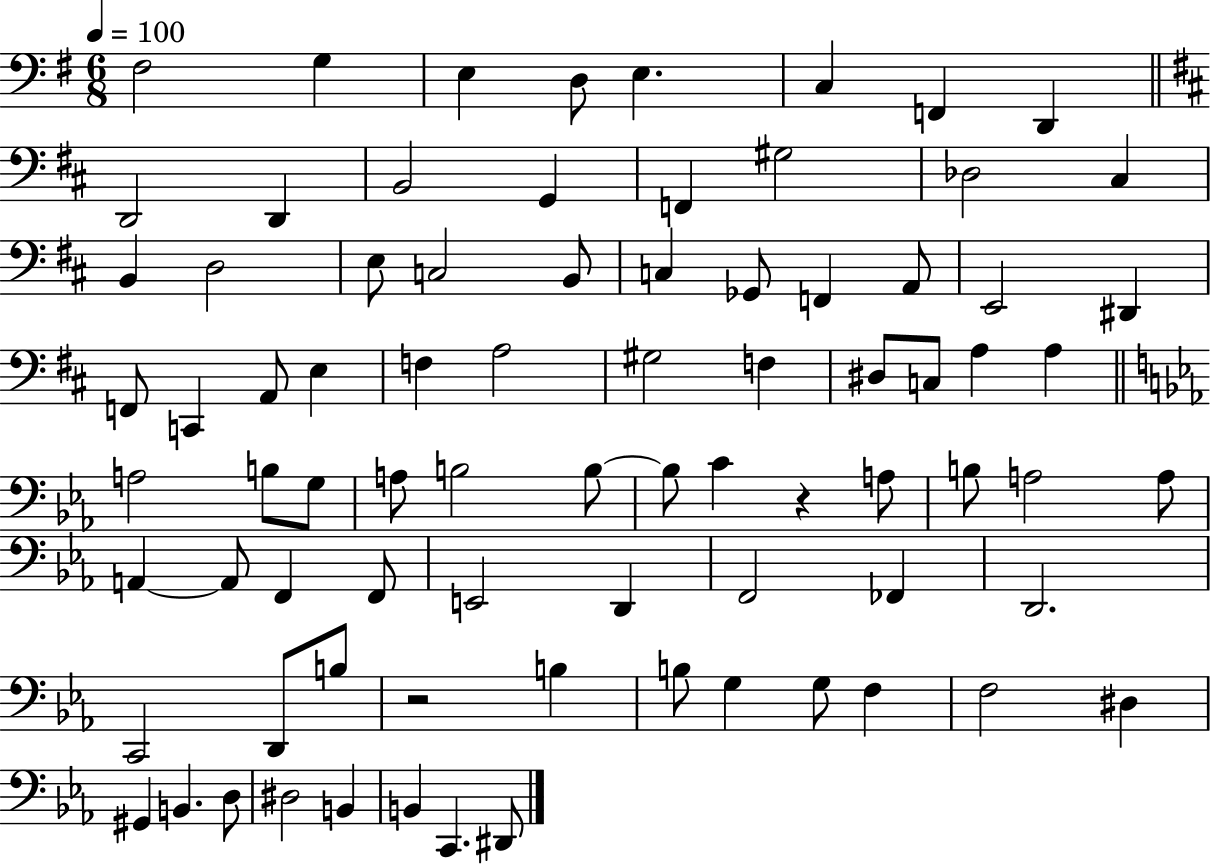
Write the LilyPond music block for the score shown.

{
  \clef bass
  \numericTimeSignature
  \time 6/8
  \key g \major
  \tempo 4 = 100
  fis2 g4 | e4 d8 e4. | c4 f,4 d,4 | \bar "||" \break \key d \major d,2 d,4 | b,2 g,4 | f,4 gis2 | des2 cis4 | \break b,4 d2 | e8 c2 b,8 | c4 ges,8 f,4 a,8 | e,2 dis,4 | \break f,8 c,4 a,8 e4 | f4 a2 | gis2 f4 | dis8 c8 a4 a4 | \break \bar "||" \break \key c \minor a2 b8 g8 | a8 b2 b8~ | b8 c'4 r4 a8 | b8 a2 a8 | \break a,4~ a,8 f,4 f,8 | e,2 d,4 | f,2 fes,4 | d,2. | \break c,2 d,8 b8 | r2 b4 | b8 g4 g8 f4 | f2 dis4 | \break gis,4 b,4. d8 | dis2 b,4 | b,4 c,4. dis,8 | \bar "|."
}